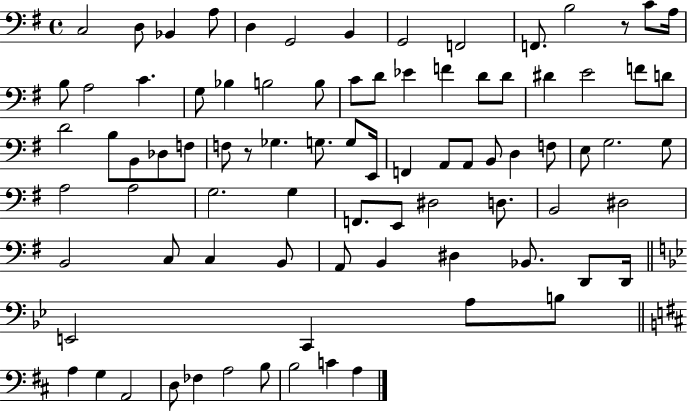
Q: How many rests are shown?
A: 2